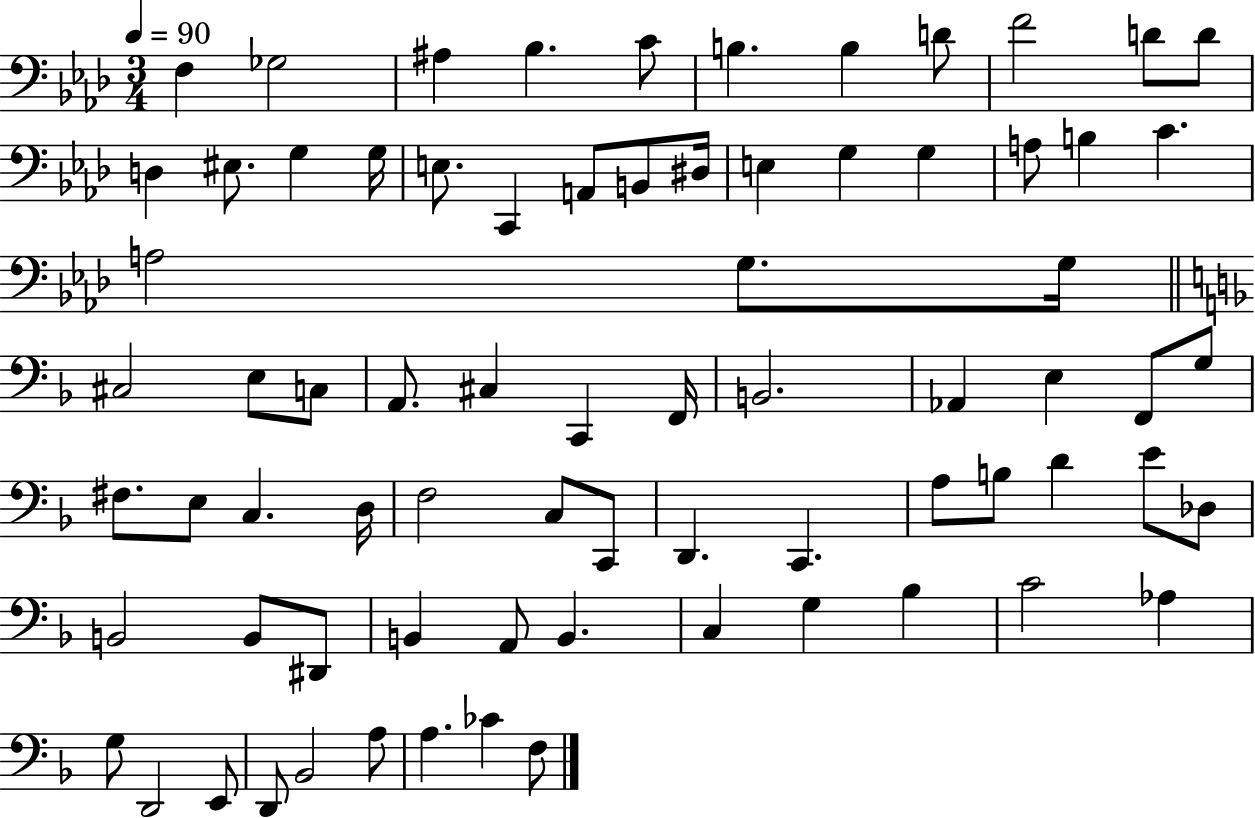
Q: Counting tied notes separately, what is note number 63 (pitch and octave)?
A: G3